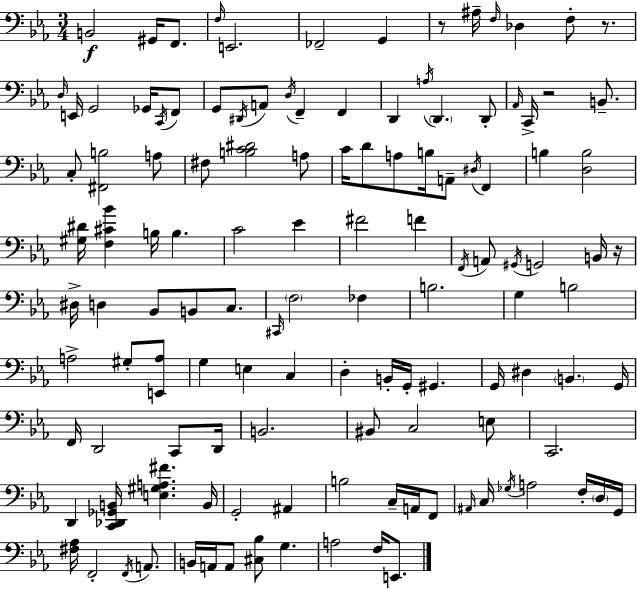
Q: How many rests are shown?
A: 4